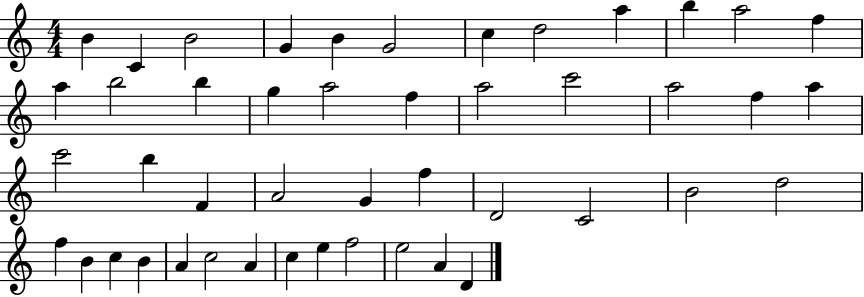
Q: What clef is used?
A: treble